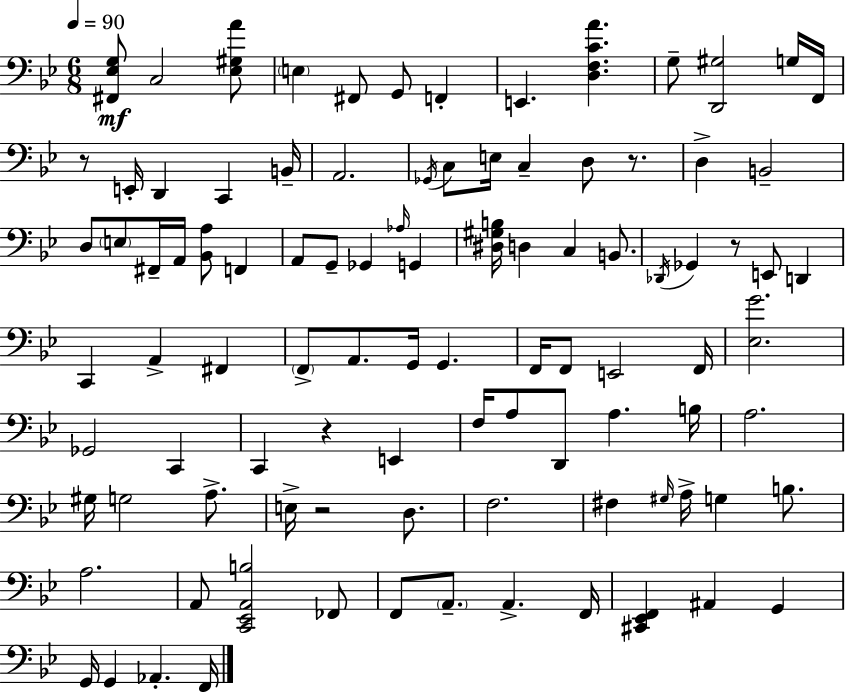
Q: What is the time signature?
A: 6/8